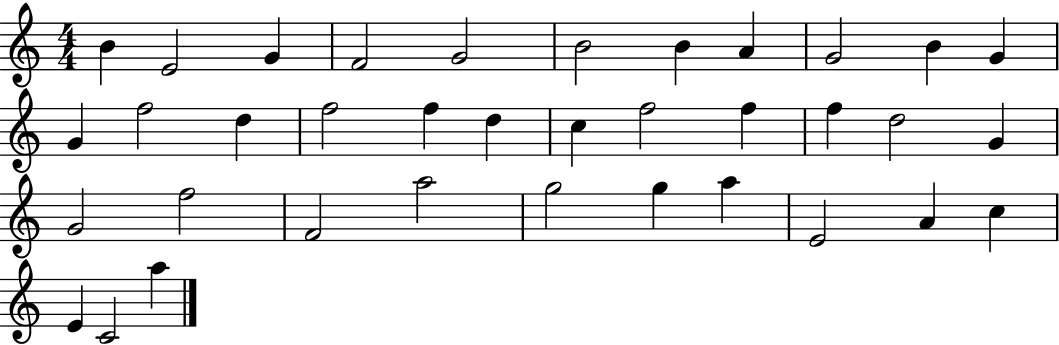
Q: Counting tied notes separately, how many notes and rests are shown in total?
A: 36